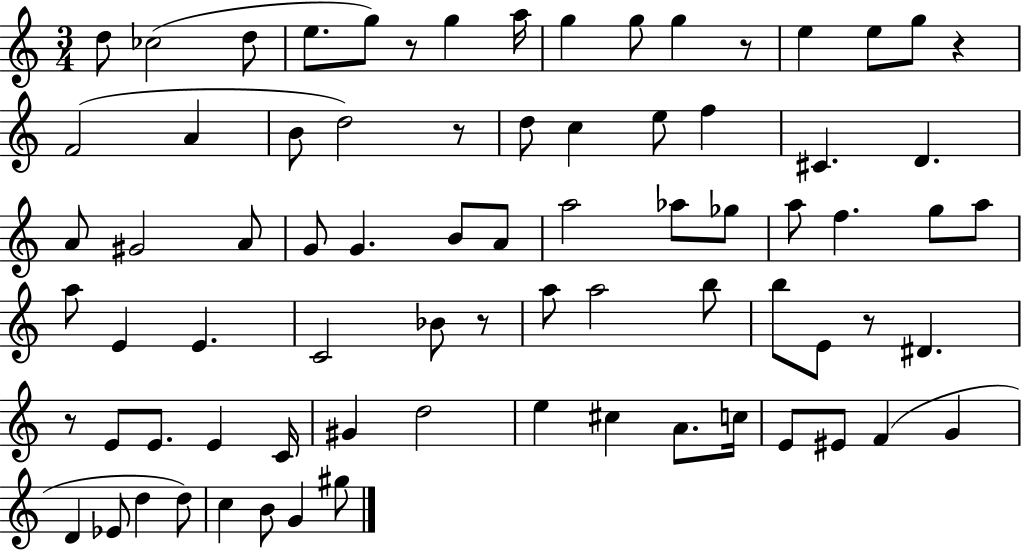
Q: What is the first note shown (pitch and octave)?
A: D5